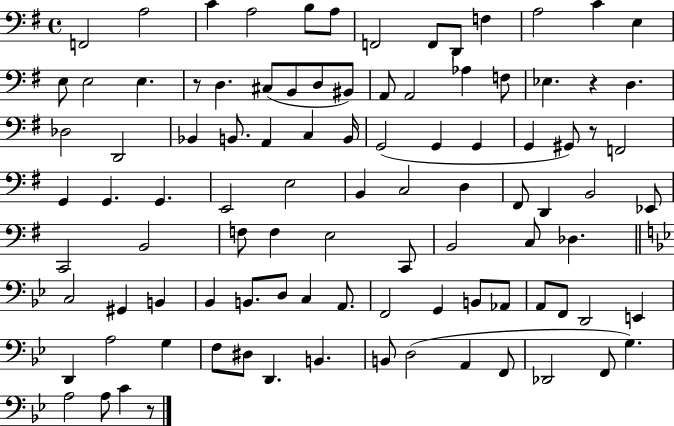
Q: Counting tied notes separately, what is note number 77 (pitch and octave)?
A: E2